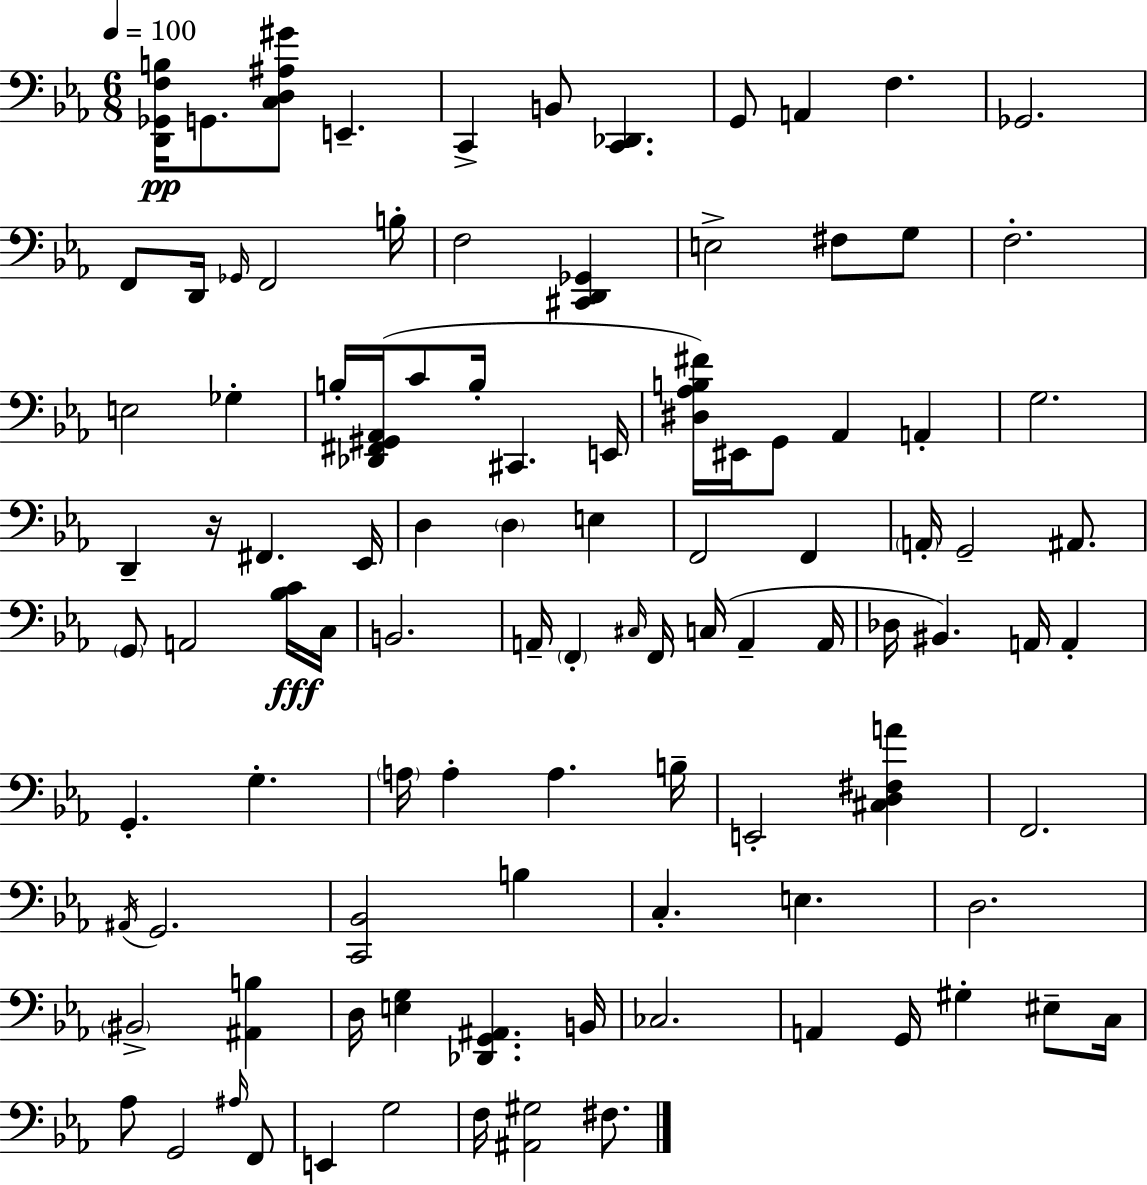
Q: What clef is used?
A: bass